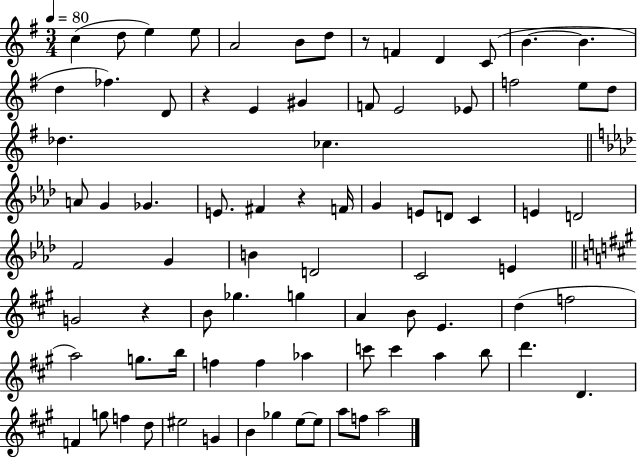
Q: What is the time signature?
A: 3/4